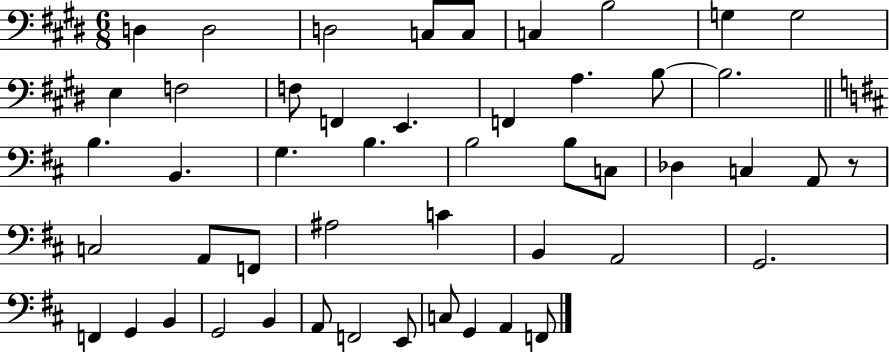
X:1
T:
M:6/8
L:1/8
K:E clef=bass
=D,2 =D,4 | =D,4 =C, =C, | =C,2 B,4 | =G,2 =G,4 |
E,2 =F,4 | =F, =F,,2 E,,3 | =F,,2 A,3 B,- | B,6 ||
K:Bm clef=bass
B,3 B,,3 | G,3 B,3 | B,4 B, =C, | _D,2 =C,2 A,, z |
=C,4 A,, =F,, | ^A,4 =C2 | B,,2 A,,4 | G,,6 |
=F,,2 G,,2 B,,2 | G,,4 B,,2 | A,, =F,,4 E,, | =C, G,,2 A,,2 =F,, |]